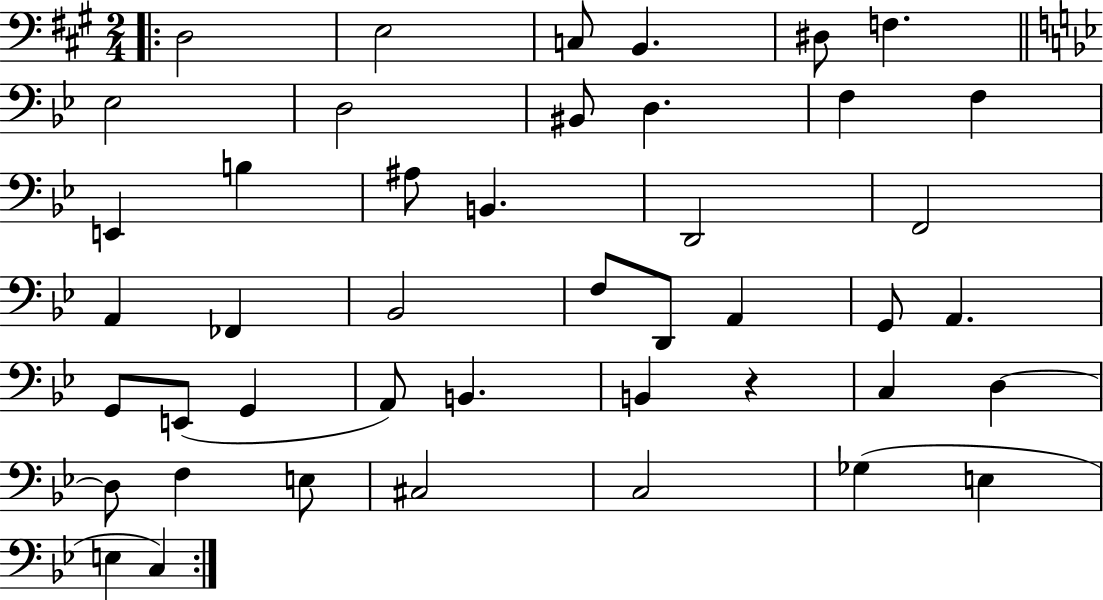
{
  \clef bass
  \numericTimeSignature
  \time 2/4
  \key a \major
  \repeat volta 2 { \bar ".|:" d2 | e2 | c8 b,4. | dis8 f4. | \break \bar "||" \break \key bes \major ees2 | d2 | bis,8 d4. | f4 f4 | \break e,4 b4 | ais8 b,4. | d,2 | f,2 | \break a,4 fes,4 | bes,2 | f8 d,8 a,4 | g,8 a,4. | \break g,8 e,8( g,4 | a,8) b,4. | b,4 r4 | c4 d4~ | \break d8 f4 e8 | cis2 | c2 | ges4( e4 | \break e4 c4) | }
}